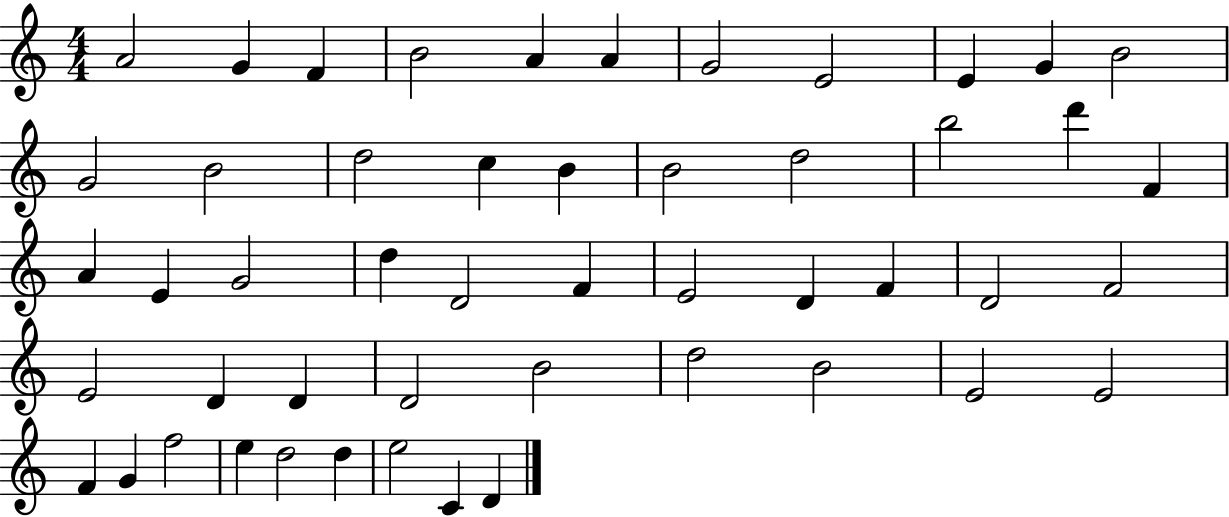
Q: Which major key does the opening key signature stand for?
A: C major